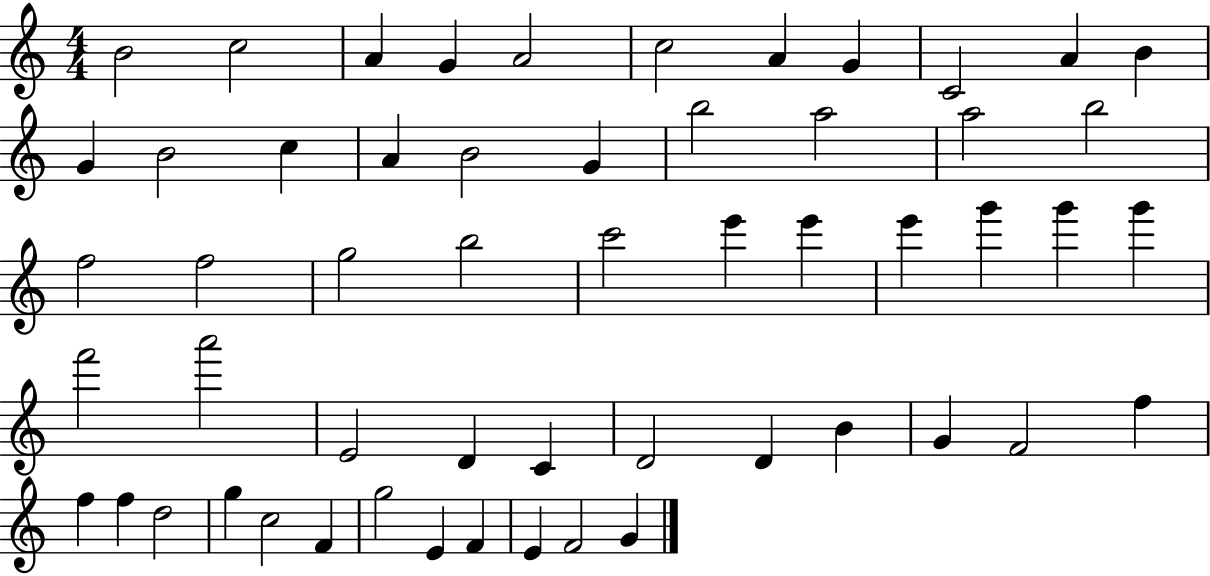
B4/h C5/h A4/q G4/q A4/h C5/h A4/q G4/q C4/h A4/q B4/q G4/q B4/h C5/q A4/q B4/h G4/q B5/h A5/h A5/h B5/h F5/h F5/h G5/h B5/h C6/h E6/q E6/q E6/q G6/q G6/q G6/q F6/h A6/h E4/h D4/q C4/q D4/h D4/q B4/q G4/q F4/h F5/q F5/q F5/q D5/h G5/q C5/h F4/q G5/h E4/q F4/q E4/q F4/h G4/q